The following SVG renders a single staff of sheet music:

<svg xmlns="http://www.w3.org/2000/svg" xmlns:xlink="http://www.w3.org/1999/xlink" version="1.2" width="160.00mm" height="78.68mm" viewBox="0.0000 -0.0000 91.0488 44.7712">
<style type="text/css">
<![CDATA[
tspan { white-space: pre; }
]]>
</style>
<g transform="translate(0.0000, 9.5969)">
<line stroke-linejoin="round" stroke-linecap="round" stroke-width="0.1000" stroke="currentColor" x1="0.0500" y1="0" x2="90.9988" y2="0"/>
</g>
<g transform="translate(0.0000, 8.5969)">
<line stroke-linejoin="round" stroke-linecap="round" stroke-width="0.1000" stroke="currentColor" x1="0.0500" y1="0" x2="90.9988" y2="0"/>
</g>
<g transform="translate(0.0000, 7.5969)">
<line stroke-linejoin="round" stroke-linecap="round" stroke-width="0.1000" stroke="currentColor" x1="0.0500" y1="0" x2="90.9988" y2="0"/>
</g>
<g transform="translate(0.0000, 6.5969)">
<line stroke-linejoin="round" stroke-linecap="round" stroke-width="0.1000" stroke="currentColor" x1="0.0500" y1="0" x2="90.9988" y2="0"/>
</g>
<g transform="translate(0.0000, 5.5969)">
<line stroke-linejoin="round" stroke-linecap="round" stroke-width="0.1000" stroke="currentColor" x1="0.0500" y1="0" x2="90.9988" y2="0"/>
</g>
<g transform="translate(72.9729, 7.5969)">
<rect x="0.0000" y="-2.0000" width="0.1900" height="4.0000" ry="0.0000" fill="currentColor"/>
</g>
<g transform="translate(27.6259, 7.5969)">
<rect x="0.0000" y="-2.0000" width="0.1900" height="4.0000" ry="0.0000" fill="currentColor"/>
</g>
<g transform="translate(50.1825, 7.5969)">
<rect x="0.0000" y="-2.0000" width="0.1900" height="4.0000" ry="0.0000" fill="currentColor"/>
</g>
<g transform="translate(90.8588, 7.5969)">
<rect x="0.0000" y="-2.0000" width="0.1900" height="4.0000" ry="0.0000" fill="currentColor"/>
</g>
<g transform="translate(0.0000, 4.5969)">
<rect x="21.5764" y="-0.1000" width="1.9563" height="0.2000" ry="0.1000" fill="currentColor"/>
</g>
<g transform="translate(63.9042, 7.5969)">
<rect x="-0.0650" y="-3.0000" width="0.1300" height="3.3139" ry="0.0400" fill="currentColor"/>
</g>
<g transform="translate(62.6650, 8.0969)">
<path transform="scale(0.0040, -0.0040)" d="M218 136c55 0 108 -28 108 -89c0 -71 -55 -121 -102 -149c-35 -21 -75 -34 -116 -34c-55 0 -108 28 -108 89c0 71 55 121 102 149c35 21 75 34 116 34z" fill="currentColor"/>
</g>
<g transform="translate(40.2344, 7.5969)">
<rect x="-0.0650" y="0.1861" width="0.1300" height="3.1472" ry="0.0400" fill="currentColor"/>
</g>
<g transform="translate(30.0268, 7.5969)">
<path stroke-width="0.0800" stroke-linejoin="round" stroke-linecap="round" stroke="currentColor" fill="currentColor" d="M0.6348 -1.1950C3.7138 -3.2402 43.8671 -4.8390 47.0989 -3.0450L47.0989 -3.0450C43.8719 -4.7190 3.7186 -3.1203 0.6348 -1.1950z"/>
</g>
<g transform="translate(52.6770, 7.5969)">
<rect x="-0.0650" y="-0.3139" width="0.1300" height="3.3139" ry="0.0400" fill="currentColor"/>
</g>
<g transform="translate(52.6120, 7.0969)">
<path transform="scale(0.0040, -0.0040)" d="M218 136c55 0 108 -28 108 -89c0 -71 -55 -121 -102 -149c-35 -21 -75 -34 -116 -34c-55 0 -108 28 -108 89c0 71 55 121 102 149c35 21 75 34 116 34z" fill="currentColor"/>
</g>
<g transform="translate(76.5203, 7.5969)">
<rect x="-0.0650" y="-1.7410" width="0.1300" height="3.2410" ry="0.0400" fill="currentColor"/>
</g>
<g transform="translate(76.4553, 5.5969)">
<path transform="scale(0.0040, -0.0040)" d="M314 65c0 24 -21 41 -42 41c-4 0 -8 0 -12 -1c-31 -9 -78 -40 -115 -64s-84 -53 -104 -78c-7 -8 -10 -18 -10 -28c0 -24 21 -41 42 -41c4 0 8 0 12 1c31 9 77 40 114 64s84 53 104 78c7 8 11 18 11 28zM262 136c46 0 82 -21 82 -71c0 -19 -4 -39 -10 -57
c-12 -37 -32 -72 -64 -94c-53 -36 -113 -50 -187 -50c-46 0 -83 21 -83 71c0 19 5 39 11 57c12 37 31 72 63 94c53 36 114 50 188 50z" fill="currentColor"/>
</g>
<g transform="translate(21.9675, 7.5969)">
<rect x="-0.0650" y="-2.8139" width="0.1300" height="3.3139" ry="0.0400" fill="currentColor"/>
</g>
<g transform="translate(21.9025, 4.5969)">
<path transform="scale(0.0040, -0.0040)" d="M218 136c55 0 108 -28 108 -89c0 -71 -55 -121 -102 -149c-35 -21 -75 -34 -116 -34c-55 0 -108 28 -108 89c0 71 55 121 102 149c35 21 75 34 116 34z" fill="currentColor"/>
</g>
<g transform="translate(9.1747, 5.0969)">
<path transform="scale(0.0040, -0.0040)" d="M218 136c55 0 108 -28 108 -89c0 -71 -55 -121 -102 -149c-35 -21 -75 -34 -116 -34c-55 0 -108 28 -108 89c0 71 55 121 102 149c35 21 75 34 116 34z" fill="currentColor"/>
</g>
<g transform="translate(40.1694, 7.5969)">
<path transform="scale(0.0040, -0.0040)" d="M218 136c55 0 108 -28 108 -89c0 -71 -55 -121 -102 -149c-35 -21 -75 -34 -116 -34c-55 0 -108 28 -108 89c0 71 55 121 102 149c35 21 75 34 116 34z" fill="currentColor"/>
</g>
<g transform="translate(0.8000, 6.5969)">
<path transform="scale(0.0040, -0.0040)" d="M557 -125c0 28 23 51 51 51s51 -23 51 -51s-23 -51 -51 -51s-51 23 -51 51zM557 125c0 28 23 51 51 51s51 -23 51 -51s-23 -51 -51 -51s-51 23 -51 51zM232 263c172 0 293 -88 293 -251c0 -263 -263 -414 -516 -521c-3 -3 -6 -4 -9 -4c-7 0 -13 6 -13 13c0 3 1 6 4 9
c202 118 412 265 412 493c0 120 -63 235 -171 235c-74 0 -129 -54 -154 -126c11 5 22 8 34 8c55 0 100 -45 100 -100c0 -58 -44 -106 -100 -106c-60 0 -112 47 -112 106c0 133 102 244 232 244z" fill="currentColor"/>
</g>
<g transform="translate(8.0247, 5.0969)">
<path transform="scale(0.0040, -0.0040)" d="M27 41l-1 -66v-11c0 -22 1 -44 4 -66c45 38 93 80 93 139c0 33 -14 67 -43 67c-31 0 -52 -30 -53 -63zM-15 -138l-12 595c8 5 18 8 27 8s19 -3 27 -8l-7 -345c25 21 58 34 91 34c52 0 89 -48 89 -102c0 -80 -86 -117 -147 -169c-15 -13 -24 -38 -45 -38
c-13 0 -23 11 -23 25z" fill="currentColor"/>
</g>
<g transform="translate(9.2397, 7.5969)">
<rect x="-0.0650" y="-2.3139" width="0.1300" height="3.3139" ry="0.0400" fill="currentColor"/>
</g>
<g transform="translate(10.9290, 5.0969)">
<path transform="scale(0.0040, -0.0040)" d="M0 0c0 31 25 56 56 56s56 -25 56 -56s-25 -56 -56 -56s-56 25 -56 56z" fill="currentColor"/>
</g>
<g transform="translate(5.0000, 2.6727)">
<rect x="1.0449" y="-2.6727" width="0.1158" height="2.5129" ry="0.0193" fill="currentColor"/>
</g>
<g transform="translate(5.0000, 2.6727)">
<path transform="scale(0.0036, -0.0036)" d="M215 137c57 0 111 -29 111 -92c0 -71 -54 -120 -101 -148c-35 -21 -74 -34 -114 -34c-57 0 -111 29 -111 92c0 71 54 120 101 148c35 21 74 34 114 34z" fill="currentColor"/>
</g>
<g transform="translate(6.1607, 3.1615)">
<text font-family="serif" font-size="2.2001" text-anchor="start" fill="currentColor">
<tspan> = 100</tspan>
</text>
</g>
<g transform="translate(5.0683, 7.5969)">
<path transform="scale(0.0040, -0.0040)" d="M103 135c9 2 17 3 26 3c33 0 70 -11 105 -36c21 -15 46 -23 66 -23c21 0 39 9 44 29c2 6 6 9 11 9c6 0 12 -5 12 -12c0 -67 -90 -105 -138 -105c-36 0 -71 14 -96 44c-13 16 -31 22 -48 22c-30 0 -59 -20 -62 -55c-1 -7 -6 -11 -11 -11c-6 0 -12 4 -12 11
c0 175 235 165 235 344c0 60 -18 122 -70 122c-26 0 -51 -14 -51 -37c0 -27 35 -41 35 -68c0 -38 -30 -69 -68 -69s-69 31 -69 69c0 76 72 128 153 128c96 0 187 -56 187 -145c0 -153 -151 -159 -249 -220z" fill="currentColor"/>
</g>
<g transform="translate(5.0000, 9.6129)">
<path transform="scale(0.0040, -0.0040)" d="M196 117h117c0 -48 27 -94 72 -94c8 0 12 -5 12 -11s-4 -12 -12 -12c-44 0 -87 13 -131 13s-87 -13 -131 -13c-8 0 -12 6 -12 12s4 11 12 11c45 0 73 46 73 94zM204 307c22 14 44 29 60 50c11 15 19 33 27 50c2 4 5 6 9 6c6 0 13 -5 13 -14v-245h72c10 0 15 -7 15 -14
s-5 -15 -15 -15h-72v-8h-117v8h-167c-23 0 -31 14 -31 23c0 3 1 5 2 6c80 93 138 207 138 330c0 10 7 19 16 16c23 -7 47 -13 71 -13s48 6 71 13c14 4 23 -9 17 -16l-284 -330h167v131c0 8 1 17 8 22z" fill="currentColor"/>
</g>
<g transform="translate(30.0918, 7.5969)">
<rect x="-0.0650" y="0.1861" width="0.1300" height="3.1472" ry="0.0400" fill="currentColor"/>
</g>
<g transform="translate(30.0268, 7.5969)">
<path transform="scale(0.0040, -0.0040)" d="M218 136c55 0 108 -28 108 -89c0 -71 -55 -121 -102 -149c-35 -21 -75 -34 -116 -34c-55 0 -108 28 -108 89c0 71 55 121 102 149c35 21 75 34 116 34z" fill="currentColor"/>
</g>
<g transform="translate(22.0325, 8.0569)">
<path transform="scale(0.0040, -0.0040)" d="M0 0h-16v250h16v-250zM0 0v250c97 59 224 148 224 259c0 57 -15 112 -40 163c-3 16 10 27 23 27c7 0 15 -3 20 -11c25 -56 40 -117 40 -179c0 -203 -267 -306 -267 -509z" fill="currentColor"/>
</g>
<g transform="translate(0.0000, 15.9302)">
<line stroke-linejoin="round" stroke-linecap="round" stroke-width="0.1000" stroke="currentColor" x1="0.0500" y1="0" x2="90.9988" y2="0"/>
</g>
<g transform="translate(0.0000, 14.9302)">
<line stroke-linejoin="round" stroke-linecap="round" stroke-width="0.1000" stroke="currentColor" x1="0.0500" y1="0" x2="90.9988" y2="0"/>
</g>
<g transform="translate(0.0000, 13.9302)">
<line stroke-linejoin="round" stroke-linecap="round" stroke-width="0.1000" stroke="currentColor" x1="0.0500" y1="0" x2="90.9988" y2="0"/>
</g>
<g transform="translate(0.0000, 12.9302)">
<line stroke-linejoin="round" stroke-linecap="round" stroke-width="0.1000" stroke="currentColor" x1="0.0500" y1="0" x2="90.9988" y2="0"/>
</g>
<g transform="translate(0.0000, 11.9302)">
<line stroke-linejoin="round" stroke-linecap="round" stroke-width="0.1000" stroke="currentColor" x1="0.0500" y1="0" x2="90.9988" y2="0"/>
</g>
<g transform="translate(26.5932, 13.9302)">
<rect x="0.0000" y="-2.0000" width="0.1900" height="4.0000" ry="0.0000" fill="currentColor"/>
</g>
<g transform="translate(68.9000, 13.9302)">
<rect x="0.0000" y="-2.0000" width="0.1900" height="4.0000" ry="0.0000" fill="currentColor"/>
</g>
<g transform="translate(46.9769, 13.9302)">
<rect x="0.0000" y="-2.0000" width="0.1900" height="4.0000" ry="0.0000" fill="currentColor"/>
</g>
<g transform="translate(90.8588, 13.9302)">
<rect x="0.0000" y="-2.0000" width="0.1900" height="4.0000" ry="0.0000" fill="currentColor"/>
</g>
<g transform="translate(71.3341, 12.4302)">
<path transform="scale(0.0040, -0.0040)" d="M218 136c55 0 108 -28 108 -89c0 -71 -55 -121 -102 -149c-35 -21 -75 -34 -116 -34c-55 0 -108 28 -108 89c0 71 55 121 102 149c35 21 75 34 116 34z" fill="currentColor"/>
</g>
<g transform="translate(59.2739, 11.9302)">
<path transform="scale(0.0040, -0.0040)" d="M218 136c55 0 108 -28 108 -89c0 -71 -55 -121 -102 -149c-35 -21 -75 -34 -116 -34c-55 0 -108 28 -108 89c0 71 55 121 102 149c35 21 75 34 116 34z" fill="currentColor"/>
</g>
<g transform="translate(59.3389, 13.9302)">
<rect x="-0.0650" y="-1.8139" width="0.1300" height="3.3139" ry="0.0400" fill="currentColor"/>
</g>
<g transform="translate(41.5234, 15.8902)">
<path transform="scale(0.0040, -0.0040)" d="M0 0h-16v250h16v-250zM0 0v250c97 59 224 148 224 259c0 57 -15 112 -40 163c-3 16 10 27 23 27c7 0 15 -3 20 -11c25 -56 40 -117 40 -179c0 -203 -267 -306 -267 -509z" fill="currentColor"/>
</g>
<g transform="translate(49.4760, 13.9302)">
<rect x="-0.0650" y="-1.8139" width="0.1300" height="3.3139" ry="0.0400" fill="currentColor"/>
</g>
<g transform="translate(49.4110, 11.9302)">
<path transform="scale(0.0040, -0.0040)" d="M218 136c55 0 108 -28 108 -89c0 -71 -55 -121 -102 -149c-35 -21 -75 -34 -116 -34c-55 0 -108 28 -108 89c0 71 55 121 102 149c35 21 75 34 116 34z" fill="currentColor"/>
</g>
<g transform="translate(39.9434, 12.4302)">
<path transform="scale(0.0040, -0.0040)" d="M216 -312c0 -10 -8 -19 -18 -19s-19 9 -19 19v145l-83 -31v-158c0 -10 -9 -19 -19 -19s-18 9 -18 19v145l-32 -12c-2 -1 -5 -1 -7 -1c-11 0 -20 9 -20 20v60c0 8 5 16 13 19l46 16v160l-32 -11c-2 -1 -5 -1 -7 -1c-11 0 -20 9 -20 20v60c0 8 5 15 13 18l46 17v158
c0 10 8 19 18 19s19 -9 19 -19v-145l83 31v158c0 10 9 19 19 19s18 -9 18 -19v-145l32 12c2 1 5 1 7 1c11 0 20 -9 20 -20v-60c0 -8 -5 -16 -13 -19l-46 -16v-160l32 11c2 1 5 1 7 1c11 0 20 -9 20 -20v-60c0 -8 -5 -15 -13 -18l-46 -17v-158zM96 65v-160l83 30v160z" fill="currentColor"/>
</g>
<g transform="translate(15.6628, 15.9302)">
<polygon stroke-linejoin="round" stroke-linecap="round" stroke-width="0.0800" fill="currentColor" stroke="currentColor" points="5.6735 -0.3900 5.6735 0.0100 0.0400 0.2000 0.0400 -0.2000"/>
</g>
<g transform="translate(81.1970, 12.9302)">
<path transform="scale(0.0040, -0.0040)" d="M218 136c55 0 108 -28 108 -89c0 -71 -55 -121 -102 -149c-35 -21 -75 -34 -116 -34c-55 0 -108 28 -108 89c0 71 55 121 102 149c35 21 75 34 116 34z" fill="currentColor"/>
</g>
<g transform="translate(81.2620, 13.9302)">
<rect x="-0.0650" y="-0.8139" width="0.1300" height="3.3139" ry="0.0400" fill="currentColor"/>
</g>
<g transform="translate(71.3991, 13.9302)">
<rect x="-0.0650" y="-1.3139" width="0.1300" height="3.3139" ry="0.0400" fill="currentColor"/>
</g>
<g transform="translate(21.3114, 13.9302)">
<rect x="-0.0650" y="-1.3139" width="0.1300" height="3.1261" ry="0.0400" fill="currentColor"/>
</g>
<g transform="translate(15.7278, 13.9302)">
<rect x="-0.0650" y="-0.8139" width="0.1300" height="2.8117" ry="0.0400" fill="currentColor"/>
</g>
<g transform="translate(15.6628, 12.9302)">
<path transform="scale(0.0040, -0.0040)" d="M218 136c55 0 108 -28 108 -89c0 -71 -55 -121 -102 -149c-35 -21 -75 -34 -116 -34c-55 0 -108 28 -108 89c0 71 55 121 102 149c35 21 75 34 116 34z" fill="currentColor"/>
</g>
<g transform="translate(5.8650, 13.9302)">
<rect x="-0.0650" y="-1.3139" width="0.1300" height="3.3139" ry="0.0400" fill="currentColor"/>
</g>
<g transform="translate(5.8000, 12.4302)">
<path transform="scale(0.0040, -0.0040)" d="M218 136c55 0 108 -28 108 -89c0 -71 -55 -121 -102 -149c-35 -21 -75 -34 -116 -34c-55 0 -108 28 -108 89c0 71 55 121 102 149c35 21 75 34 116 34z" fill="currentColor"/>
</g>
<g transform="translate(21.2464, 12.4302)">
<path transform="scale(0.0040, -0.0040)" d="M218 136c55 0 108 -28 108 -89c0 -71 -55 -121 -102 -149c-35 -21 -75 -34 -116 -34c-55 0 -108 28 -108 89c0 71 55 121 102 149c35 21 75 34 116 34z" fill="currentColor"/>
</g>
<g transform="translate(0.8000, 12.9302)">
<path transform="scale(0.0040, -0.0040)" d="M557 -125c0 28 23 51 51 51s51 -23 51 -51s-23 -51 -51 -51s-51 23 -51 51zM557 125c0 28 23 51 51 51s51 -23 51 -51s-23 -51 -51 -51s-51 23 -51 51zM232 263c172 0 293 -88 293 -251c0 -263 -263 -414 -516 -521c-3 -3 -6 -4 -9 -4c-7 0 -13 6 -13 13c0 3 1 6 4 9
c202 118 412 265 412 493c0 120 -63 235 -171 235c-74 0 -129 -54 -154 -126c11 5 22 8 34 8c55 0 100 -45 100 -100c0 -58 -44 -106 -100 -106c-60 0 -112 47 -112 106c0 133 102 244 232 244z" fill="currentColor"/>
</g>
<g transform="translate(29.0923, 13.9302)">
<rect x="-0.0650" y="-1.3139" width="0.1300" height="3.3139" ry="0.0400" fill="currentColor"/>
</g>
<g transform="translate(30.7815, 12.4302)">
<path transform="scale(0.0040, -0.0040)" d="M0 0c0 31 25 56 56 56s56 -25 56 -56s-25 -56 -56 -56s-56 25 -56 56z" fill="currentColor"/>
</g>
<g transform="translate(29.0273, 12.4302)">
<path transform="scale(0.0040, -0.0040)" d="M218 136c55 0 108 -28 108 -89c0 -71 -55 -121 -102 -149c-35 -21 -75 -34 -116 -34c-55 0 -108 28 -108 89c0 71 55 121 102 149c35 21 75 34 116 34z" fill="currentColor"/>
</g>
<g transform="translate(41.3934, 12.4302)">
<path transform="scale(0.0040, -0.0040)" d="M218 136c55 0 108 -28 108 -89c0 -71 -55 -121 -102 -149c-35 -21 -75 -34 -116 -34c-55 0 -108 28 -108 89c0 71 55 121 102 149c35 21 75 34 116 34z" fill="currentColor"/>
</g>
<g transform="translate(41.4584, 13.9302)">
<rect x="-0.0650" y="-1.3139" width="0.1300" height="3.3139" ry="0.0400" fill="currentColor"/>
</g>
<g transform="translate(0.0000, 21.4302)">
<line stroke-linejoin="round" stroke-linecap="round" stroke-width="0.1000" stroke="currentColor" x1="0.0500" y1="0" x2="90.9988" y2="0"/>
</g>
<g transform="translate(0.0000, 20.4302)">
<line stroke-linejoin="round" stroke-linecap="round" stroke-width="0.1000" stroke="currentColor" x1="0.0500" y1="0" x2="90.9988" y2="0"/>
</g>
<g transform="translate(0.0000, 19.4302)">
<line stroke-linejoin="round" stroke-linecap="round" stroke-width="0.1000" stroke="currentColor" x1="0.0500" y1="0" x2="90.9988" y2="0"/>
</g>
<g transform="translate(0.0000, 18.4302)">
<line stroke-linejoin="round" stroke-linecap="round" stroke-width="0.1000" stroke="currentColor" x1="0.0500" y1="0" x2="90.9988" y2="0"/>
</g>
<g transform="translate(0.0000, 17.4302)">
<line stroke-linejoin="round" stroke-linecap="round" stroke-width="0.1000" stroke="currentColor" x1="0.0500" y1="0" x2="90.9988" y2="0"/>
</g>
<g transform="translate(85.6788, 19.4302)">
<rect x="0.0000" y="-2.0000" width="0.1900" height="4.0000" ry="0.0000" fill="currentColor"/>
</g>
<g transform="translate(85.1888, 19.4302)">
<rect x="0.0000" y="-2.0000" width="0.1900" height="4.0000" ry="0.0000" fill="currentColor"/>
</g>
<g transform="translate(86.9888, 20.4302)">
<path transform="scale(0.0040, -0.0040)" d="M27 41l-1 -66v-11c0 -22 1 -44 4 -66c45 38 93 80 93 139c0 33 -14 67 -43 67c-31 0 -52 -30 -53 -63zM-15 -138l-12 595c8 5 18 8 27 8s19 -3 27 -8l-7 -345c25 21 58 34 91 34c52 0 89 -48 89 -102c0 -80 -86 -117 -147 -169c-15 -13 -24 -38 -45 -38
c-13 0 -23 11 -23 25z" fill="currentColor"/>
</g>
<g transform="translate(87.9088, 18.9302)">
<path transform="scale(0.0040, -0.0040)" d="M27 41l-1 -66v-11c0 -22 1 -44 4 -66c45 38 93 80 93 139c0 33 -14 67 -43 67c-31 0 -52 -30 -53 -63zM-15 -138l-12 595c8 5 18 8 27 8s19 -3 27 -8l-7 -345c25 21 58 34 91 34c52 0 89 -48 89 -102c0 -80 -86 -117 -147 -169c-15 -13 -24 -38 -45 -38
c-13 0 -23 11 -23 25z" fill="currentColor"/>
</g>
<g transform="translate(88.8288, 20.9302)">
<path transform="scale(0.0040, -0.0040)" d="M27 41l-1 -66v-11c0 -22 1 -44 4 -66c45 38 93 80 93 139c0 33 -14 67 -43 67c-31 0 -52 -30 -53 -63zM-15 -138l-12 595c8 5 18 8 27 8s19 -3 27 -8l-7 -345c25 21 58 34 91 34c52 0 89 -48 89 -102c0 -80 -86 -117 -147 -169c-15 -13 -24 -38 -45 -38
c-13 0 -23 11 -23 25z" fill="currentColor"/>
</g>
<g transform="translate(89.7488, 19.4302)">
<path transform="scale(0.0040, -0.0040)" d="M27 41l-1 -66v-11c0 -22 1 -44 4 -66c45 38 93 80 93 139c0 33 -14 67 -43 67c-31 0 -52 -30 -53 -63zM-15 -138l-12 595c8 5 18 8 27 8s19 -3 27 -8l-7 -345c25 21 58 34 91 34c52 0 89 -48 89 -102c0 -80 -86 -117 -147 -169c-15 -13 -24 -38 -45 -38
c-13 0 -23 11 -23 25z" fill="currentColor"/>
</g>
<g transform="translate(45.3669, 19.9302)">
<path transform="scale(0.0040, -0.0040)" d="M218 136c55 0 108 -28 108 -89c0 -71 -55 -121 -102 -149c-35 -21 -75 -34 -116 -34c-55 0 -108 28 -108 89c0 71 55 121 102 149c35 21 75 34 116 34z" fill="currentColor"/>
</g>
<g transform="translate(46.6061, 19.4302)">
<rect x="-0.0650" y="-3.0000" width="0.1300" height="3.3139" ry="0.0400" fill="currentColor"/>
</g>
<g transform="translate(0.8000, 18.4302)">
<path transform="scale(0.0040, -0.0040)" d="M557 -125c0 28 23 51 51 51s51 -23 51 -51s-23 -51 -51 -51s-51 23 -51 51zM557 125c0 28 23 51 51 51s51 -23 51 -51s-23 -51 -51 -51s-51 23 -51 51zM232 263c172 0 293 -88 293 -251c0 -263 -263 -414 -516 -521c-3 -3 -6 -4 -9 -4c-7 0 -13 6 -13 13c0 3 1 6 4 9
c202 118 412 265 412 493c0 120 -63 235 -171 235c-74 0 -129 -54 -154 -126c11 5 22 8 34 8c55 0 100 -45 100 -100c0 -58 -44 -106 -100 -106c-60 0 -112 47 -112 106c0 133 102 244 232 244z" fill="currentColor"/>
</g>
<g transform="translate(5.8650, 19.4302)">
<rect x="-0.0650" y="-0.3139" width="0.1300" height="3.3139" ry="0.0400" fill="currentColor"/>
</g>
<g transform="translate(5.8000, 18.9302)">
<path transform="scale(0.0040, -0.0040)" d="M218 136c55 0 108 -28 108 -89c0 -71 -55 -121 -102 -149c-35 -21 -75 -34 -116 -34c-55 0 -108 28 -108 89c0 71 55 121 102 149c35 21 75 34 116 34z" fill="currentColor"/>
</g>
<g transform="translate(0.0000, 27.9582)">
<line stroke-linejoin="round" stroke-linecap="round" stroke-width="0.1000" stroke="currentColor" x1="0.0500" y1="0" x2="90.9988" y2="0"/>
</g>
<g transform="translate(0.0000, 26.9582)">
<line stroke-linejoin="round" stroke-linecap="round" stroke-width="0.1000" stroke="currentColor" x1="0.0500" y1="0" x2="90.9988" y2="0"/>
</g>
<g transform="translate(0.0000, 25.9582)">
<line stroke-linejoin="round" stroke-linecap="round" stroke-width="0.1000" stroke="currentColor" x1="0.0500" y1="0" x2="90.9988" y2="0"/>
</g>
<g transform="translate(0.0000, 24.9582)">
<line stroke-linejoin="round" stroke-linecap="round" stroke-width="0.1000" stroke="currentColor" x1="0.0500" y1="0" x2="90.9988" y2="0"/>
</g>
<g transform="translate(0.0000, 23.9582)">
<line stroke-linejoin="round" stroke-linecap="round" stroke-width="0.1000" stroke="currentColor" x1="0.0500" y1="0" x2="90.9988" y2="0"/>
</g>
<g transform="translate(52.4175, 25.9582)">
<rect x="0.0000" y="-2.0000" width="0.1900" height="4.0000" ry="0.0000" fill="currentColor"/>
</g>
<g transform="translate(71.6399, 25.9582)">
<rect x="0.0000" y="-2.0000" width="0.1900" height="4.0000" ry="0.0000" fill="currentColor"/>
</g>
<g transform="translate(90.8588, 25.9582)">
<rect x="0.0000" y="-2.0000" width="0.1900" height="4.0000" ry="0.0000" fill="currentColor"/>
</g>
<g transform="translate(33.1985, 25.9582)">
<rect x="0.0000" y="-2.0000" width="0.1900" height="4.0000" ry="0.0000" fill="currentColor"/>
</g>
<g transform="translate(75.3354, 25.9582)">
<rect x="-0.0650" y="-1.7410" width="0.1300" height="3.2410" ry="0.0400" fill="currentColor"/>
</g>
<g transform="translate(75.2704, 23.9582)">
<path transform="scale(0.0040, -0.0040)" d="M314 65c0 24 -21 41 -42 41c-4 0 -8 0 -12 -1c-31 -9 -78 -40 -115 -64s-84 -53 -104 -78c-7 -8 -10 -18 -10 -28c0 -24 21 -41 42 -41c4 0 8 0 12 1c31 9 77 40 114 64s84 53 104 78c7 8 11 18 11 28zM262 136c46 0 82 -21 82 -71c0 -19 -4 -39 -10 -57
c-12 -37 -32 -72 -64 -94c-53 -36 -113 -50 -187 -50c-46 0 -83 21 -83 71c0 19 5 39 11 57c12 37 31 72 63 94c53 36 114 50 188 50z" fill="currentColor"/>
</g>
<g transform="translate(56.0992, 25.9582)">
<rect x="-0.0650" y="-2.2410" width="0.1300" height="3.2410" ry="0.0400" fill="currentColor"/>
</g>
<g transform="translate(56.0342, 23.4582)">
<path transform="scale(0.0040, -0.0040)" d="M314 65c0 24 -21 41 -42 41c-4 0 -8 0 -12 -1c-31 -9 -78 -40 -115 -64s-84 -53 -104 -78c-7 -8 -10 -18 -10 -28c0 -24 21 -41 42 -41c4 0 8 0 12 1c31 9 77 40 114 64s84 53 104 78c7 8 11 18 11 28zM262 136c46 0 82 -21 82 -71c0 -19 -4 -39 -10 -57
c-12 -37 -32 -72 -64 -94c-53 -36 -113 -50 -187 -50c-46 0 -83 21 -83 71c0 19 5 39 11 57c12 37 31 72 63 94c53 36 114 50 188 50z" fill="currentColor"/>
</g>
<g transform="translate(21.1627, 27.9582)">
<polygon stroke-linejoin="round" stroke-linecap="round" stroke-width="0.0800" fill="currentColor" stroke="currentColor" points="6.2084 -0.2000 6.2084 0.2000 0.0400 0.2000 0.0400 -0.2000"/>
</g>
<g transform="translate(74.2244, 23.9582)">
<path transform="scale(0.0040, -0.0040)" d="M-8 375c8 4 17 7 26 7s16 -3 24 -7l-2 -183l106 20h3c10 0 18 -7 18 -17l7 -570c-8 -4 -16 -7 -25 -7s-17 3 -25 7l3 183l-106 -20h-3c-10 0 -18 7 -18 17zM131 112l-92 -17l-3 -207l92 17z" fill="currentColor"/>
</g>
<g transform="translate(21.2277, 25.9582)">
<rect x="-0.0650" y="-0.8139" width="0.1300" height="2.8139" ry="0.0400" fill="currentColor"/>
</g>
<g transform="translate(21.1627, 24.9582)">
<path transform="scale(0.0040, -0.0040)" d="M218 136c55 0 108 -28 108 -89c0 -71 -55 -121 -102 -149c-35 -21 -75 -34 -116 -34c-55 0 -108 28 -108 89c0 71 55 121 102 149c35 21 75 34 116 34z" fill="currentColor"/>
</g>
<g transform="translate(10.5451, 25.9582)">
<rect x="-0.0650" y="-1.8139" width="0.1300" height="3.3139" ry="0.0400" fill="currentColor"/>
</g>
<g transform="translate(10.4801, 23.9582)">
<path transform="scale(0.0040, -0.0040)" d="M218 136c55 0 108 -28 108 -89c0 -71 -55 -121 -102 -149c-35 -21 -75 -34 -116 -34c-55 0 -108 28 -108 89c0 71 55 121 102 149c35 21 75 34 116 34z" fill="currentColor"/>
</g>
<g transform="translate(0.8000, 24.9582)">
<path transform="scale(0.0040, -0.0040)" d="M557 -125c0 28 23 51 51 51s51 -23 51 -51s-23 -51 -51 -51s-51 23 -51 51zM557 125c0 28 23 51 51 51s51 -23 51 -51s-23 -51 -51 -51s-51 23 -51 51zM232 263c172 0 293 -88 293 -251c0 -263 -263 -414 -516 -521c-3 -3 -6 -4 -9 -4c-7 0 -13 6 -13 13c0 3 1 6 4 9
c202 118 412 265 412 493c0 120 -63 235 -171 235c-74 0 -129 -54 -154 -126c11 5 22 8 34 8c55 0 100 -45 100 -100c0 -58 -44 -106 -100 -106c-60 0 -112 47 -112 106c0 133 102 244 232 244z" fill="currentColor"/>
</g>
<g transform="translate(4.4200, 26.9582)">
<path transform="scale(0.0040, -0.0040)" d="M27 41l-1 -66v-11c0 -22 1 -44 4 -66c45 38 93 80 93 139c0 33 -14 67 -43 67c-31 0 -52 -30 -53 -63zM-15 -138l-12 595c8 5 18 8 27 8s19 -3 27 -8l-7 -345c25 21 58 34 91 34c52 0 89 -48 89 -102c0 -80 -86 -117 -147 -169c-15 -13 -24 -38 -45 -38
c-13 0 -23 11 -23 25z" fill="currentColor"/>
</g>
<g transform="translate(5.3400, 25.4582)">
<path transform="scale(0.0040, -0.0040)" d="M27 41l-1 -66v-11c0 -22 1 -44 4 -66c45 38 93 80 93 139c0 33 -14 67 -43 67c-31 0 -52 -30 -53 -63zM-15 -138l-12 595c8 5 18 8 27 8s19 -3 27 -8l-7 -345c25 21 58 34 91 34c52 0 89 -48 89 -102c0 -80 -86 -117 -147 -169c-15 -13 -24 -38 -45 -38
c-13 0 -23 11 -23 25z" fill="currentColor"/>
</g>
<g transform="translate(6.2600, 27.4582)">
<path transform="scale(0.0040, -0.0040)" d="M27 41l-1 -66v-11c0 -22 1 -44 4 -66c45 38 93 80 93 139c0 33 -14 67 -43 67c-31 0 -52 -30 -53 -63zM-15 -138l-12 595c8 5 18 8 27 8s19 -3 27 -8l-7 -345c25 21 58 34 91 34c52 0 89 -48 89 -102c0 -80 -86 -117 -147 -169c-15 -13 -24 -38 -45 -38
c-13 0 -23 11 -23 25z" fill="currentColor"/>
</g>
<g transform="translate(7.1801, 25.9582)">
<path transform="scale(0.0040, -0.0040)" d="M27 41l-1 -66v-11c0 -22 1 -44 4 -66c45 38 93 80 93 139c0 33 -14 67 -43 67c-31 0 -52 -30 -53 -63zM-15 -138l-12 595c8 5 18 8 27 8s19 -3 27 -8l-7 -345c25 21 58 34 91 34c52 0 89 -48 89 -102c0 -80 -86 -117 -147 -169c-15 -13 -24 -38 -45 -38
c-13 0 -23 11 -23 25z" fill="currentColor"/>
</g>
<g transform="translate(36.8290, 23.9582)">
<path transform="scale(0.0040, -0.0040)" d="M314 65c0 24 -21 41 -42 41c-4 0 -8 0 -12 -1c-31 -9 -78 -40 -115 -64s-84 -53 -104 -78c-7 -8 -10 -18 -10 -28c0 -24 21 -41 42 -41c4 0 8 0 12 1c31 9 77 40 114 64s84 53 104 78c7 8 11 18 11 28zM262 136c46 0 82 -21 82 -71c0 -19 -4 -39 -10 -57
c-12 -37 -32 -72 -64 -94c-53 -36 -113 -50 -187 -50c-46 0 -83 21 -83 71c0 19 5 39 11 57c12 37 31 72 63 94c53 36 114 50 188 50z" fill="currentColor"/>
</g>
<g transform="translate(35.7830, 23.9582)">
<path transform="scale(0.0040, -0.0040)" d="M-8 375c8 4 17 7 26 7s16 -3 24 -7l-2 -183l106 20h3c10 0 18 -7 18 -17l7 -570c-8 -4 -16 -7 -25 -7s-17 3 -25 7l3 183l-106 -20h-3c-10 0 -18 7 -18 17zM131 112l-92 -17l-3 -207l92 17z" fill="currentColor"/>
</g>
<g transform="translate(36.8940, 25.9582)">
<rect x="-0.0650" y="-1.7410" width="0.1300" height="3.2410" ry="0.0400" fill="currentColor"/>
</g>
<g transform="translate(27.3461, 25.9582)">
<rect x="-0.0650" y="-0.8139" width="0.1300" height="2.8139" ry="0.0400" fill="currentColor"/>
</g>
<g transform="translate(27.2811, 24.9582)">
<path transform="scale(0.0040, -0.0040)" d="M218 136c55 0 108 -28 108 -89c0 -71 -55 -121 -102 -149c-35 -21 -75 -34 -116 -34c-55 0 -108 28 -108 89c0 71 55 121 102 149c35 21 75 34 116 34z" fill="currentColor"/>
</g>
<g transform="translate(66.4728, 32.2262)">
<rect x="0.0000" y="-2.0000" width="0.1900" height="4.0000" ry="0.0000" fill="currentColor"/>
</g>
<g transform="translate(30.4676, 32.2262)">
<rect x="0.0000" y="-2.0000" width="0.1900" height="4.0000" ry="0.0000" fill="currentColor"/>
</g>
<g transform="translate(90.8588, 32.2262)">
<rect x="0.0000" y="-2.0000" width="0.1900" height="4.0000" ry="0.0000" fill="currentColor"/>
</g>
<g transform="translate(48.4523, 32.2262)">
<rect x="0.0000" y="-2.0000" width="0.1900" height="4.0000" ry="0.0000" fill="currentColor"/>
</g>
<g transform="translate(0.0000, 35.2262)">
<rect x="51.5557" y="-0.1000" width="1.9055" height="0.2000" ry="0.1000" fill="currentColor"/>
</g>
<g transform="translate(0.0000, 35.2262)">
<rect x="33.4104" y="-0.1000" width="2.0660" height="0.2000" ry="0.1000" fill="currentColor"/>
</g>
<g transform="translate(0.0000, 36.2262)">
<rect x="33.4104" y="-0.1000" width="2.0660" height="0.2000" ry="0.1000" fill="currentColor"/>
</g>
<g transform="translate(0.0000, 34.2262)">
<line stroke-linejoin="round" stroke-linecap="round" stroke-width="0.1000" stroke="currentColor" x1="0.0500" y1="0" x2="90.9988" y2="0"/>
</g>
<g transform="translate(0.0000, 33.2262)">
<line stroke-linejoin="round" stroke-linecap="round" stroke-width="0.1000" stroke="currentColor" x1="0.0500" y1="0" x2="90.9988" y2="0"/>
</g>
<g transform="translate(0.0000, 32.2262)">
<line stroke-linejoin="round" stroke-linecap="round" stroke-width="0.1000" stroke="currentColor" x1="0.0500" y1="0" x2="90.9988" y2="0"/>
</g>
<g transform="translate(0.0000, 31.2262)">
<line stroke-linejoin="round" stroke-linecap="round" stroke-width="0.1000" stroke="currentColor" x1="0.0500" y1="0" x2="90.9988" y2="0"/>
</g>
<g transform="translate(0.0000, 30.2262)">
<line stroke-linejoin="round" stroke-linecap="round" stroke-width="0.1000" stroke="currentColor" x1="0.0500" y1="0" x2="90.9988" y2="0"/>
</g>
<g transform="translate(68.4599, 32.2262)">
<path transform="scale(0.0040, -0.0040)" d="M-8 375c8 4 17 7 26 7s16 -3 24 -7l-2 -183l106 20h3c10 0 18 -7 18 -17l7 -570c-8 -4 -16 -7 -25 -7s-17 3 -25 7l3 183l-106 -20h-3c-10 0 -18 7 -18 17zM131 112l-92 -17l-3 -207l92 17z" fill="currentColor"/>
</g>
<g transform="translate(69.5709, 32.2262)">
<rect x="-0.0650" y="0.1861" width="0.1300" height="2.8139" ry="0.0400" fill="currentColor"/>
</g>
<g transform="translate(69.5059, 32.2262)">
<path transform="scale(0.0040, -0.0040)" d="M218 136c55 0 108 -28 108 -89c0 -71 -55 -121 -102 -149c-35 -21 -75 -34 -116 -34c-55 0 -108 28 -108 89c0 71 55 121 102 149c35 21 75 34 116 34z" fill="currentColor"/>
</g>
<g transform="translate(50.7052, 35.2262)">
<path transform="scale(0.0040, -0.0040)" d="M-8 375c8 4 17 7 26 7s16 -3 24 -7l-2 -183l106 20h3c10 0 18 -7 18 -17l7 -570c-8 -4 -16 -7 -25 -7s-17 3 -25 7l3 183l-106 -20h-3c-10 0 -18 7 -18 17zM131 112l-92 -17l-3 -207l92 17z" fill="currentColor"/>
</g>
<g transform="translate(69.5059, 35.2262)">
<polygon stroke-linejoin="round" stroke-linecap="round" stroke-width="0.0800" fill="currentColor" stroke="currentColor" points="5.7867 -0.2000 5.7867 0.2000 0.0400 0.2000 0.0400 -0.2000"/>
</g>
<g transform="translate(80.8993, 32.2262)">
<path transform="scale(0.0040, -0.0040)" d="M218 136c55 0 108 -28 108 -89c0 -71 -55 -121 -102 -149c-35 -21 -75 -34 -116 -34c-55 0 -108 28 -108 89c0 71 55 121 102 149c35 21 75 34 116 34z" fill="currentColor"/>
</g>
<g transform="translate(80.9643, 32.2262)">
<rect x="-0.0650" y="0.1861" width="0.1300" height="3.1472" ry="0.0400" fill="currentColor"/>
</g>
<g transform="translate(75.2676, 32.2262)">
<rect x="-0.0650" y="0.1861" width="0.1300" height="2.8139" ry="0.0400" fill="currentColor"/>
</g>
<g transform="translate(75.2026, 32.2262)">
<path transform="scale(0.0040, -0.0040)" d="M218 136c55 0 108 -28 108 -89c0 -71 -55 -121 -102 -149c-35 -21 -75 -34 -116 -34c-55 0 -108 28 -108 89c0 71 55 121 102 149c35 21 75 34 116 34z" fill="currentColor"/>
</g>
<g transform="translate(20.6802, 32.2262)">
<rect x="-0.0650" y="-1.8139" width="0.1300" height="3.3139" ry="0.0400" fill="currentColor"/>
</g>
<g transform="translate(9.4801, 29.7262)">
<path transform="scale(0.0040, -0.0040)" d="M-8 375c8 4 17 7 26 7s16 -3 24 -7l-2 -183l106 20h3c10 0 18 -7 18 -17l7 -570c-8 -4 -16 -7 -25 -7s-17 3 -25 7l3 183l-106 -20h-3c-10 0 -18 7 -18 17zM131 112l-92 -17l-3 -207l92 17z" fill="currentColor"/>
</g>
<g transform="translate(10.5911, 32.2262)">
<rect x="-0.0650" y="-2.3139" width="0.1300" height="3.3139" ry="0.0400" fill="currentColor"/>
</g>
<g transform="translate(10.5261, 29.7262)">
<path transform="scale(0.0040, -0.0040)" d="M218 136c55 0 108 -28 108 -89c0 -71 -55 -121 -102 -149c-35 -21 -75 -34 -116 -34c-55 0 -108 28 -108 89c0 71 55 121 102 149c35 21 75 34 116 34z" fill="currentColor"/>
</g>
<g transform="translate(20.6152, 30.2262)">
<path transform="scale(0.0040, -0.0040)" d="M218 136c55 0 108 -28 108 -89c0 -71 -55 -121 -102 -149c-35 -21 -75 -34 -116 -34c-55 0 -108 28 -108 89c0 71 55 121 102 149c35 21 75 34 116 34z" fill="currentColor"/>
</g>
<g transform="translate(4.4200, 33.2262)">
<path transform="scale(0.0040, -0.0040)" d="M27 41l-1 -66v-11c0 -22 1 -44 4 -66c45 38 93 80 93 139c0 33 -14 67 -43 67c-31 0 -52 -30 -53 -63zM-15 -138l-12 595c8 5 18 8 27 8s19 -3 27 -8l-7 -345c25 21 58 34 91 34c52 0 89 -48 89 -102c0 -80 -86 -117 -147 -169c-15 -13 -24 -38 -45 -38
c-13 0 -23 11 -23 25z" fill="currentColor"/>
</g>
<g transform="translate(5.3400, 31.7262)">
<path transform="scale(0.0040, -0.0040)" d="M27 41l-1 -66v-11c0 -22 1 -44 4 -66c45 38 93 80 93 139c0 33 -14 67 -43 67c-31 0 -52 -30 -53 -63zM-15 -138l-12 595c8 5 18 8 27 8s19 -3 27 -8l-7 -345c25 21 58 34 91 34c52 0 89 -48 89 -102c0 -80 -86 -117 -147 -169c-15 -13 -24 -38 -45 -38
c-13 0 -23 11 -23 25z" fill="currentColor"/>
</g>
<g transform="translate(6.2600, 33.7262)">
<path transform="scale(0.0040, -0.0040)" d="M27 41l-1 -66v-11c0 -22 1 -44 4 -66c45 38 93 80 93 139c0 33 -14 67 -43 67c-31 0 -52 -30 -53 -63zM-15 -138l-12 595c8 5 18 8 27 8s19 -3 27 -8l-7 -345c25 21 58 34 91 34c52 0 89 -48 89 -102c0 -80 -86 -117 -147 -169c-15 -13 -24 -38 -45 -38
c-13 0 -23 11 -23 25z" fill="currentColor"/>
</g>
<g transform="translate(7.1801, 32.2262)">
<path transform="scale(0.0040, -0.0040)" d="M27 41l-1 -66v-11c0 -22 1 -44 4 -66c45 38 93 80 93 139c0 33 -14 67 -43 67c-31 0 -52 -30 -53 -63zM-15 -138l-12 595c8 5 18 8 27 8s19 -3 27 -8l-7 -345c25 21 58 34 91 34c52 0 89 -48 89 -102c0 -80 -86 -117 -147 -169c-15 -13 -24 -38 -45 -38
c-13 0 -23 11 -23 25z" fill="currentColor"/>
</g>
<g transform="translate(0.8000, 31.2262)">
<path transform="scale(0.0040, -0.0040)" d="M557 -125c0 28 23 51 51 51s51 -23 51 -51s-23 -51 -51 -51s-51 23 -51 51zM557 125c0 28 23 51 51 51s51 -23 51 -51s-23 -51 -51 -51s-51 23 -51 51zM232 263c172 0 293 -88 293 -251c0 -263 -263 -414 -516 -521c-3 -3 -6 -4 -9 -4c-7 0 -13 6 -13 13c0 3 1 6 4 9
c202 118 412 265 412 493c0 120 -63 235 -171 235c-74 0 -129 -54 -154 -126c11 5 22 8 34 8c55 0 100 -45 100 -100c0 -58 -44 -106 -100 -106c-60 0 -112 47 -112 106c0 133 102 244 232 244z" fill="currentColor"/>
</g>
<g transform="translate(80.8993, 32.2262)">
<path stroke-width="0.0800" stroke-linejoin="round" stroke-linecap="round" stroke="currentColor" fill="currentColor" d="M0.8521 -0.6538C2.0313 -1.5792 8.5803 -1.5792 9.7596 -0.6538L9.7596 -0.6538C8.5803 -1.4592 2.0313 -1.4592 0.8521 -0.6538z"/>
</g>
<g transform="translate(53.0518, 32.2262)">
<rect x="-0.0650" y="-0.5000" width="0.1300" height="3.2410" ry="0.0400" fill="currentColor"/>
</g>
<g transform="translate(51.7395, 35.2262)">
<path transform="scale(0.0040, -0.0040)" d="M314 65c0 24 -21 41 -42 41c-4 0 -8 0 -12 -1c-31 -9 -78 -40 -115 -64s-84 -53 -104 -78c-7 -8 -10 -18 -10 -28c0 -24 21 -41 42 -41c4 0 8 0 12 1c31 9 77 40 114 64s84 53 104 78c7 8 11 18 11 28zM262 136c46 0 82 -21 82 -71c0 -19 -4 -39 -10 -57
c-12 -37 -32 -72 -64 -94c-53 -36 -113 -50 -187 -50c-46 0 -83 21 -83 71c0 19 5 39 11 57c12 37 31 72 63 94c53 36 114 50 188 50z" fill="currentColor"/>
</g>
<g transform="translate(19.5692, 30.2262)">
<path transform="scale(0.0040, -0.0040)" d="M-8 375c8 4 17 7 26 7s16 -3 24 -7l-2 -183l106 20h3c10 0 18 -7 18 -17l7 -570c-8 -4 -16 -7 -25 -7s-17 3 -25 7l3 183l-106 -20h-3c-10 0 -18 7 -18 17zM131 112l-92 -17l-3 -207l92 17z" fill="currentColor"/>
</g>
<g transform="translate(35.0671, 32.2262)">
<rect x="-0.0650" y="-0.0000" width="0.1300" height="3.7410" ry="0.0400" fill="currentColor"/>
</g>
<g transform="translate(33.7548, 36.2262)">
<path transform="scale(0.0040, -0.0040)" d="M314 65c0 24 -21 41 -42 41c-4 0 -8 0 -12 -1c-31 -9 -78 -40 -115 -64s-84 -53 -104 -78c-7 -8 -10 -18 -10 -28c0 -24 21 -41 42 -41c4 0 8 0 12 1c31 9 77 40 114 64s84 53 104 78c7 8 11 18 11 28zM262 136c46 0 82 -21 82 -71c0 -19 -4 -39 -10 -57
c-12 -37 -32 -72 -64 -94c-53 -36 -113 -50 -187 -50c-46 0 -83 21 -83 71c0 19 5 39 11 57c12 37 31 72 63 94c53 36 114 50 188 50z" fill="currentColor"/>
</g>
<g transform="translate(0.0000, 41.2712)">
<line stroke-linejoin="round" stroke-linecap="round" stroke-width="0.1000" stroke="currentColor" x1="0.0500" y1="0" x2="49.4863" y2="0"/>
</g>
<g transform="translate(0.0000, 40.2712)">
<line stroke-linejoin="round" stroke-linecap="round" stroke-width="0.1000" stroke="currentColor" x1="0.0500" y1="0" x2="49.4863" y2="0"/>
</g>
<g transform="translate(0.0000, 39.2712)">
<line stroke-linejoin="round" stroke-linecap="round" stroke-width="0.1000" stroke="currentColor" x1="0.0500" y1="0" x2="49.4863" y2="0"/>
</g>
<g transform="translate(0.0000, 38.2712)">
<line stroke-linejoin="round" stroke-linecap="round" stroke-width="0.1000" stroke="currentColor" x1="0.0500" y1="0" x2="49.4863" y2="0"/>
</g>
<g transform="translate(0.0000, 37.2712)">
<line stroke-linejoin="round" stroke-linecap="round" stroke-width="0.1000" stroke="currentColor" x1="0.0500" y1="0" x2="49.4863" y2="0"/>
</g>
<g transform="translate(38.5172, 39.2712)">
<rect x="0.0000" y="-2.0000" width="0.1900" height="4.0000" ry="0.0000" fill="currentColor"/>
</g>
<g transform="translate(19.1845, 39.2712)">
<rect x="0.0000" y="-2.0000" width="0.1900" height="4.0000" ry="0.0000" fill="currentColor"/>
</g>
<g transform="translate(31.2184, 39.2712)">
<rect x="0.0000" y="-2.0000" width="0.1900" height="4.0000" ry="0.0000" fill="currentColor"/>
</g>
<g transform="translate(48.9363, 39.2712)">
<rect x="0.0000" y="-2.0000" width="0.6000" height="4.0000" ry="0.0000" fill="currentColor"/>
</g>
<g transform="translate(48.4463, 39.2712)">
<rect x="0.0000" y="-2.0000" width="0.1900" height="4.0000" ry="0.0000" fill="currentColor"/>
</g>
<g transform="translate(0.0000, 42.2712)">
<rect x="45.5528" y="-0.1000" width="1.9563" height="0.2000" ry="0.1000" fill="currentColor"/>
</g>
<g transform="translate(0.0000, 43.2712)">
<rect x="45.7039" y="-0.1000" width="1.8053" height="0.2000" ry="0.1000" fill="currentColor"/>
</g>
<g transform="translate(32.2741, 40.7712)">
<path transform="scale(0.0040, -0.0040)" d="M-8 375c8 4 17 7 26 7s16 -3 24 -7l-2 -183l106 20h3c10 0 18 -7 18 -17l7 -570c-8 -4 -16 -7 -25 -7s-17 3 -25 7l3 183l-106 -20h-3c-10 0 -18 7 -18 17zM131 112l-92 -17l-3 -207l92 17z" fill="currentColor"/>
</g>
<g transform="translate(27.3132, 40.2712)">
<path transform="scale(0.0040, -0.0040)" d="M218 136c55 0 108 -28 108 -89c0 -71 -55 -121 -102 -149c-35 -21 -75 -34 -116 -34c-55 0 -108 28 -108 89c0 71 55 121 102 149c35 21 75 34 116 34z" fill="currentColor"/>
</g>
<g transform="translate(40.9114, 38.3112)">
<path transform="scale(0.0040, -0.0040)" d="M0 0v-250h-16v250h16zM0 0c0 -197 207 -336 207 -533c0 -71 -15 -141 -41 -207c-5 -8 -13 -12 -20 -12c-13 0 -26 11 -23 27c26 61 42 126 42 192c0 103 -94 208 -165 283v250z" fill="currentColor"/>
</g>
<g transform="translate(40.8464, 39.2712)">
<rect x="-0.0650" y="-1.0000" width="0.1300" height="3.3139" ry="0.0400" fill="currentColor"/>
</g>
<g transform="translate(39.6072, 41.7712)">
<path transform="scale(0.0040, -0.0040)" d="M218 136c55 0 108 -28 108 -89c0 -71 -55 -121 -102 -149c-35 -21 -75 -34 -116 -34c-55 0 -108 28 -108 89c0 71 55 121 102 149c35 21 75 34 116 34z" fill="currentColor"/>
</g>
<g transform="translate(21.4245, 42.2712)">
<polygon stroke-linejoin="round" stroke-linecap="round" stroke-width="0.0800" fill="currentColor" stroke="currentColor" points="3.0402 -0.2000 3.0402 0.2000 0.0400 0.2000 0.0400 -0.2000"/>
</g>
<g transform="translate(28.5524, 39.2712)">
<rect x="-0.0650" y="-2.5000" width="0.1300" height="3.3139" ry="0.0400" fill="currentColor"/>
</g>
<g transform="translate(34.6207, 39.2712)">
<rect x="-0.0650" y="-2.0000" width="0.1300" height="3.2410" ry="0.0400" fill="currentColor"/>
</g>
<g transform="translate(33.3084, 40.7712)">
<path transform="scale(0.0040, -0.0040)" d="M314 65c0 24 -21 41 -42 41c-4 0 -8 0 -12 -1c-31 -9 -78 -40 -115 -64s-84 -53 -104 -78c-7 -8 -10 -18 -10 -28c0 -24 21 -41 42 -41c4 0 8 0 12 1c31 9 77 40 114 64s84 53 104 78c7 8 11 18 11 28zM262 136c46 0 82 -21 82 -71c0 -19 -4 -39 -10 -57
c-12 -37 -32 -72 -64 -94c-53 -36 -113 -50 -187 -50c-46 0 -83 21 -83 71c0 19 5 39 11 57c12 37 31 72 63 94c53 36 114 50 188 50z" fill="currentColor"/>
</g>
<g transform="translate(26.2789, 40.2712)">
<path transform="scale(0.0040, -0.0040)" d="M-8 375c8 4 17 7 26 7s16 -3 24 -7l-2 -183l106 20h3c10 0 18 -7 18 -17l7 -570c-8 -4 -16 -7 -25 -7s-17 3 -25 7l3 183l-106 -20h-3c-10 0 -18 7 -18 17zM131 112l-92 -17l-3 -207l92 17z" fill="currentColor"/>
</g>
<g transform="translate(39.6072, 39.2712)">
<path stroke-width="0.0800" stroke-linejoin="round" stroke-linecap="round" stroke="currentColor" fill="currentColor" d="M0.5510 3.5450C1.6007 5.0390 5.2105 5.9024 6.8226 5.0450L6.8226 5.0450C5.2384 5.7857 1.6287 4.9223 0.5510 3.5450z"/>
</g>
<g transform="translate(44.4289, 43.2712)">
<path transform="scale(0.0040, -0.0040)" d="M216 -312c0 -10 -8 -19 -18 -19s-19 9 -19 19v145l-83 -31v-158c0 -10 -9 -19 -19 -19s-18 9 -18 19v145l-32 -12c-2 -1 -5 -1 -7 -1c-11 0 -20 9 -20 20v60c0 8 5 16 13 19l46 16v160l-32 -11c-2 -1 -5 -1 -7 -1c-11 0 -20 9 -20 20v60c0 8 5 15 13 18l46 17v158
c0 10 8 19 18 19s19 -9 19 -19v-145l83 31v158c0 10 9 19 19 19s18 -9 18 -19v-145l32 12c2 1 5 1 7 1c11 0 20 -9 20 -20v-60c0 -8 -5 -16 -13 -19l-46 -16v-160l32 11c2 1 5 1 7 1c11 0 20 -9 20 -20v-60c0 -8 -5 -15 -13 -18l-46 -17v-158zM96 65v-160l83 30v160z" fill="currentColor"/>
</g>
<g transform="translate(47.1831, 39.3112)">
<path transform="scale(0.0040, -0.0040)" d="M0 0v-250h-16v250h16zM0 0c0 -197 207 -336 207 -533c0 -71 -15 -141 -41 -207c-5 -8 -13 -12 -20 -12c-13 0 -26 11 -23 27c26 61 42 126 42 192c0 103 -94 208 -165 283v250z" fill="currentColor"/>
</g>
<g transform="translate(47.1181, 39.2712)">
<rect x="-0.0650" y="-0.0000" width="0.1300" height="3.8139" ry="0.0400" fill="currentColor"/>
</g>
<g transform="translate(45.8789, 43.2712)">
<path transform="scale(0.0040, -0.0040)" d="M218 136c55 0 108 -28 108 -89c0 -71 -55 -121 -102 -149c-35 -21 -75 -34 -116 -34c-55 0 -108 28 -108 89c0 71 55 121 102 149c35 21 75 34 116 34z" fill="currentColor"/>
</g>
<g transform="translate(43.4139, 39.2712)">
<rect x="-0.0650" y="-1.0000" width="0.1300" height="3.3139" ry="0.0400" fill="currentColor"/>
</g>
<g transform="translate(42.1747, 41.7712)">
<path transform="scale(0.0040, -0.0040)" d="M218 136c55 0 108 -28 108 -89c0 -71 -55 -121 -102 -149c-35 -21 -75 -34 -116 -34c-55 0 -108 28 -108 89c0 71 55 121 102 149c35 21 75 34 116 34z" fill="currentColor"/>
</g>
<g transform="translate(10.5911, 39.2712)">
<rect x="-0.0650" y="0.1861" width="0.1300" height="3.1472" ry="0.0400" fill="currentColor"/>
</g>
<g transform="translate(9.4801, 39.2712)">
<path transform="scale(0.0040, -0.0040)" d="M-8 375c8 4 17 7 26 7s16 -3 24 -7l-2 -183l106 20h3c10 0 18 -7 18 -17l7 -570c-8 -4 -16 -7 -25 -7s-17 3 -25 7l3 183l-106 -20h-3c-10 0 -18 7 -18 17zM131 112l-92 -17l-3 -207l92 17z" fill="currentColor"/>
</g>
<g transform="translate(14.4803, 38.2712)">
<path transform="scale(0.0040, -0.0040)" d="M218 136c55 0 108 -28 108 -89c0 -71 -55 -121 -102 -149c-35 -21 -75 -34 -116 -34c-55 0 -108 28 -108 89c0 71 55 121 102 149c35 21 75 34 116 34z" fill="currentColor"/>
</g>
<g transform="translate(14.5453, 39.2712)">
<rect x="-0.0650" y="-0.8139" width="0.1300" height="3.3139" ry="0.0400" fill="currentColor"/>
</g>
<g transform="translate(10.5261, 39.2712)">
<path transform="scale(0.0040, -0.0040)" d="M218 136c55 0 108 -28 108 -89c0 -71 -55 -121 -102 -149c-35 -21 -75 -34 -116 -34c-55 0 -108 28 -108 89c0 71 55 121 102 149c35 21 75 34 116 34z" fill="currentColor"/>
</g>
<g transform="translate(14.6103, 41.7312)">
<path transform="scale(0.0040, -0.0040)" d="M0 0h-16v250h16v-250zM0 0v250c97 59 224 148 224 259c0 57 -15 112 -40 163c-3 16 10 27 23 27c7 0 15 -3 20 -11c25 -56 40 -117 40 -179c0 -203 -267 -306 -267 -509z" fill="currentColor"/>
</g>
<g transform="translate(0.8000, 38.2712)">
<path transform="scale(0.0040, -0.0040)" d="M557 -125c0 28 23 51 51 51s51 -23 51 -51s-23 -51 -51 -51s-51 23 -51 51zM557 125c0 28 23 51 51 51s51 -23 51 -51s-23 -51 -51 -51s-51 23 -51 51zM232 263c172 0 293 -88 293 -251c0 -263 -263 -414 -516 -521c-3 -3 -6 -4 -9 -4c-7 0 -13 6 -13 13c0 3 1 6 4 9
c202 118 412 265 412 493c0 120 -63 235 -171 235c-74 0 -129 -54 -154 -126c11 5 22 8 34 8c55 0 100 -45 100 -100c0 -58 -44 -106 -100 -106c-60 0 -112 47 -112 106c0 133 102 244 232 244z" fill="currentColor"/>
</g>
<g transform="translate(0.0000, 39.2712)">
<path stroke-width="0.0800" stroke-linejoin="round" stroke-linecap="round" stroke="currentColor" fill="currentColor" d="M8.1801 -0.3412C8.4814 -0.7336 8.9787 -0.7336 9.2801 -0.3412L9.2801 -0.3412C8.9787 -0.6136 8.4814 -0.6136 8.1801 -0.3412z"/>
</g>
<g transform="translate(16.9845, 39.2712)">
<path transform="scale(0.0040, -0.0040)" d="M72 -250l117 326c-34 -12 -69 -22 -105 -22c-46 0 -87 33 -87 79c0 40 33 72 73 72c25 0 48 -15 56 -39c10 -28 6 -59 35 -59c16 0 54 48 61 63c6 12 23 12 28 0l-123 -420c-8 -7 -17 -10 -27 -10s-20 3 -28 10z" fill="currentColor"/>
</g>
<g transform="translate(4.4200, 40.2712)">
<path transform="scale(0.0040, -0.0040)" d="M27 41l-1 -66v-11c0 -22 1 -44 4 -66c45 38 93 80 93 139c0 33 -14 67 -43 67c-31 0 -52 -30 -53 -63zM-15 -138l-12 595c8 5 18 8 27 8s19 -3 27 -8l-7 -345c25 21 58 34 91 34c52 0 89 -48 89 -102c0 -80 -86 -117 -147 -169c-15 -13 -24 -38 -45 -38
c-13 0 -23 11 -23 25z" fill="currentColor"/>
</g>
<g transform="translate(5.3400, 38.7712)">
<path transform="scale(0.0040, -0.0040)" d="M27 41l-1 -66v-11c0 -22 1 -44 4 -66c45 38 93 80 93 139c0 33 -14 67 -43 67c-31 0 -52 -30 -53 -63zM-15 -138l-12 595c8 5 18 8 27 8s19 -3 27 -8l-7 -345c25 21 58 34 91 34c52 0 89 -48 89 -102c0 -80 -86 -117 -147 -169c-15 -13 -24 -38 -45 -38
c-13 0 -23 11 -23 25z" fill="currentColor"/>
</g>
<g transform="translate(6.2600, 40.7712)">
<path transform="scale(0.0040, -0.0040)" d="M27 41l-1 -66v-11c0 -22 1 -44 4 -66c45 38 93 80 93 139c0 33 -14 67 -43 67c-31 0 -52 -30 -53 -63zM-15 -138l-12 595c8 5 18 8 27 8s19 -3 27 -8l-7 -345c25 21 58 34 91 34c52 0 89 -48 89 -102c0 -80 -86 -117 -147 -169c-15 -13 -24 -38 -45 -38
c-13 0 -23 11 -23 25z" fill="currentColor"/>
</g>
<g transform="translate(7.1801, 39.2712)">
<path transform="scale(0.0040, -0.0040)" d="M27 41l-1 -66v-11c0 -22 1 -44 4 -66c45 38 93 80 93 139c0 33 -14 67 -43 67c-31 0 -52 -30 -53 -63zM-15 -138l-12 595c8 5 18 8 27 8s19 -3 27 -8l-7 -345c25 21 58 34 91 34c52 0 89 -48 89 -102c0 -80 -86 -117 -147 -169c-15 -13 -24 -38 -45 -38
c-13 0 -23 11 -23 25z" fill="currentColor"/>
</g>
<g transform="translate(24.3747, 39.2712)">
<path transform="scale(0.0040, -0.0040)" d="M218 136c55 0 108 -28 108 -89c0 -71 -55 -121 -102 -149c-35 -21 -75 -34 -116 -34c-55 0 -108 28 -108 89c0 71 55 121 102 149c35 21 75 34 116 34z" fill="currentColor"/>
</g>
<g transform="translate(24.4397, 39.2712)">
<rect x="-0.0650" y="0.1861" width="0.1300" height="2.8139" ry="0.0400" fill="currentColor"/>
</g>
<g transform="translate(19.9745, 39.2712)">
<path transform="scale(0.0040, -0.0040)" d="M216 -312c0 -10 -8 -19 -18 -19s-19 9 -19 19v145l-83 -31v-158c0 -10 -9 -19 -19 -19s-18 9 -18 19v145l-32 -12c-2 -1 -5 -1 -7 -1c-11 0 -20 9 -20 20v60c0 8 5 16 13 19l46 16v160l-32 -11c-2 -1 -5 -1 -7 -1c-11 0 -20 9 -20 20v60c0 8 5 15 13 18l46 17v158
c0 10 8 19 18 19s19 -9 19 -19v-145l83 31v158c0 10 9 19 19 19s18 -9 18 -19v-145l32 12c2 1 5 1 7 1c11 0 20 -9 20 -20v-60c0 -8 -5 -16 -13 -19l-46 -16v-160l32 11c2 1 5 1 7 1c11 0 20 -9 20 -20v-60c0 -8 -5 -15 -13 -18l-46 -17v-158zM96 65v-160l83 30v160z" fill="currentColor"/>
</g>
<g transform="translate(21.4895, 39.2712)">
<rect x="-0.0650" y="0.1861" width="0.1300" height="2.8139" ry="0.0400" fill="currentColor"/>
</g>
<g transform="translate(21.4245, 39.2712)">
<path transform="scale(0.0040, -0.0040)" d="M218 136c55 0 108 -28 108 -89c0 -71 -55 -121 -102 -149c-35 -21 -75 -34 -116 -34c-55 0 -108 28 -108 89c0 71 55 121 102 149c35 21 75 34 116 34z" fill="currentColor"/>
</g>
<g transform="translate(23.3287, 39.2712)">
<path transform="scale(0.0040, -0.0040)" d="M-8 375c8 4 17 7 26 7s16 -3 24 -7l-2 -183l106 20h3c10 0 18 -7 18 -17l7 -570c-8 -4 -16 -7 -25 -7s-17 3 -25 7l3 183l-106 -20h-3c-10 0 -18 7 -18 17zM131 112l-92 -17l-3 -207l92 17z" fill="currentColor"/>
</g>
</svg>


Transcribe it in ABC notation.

X:1
T:
M:2/4
L:1/8
Q:1/4=100
K:C clef=bass
_B,3 C | (D,2 D,2 | E,2 C,2 | A,4) |
G,2 F, G, | G,3 ^G, | A,2 A,2 | G,2 F,2 |
E,2 C,2 ||
K:Fm clef=bass
A,2 F, F, | =A,4 | B,4 | =A,4 |
=B,2 =A,2 | C,,4 | =E,,4 | =D, =D, =D,2- |
=D,2 F, z | ^D, =D, =B,,2 | =A,,4 | (F,, F,,2 ^C,,) |]